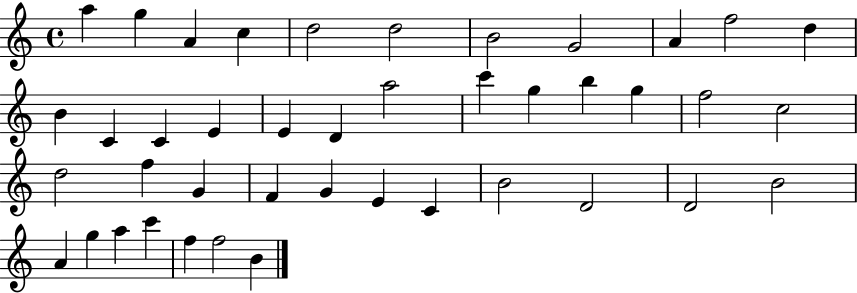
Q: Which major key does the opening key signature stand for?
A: C major